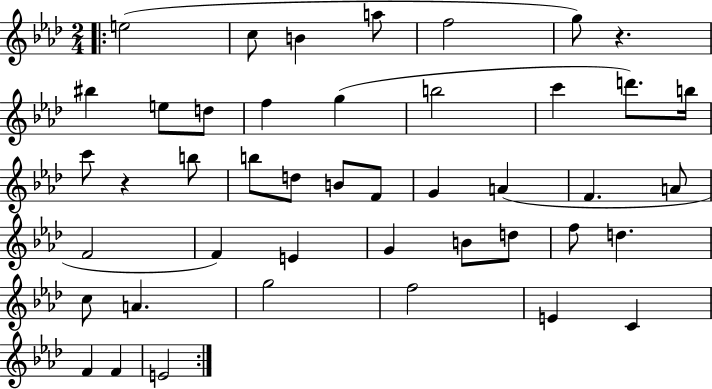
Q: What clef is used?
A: treble